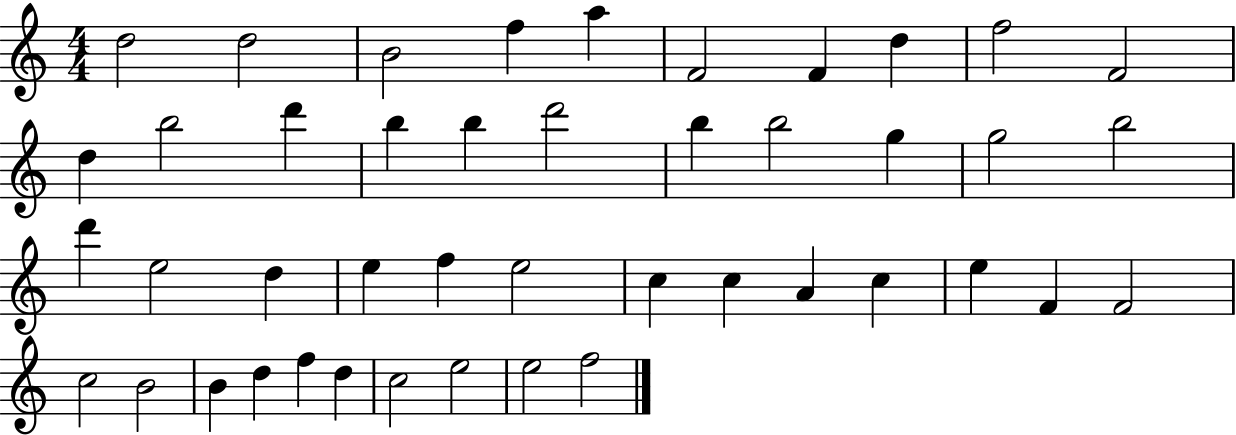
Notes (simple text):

D5/h D5/h B4/h F5/q A5/q F4/h F4/q D5/q F5/h F4/h D5/q B5/h D6/q B5/q B5/q D6/h B5/q B5/h G5/q G5/h B5/h D6/q E5/h D5/q E5/q F5/q E5/h C5/q C5/q A4/q C5/q E5/q F4/q F4/h C5/h B4/h B4/q D5/q F5/q D5/q C5/h E5/h E5/h F5/h